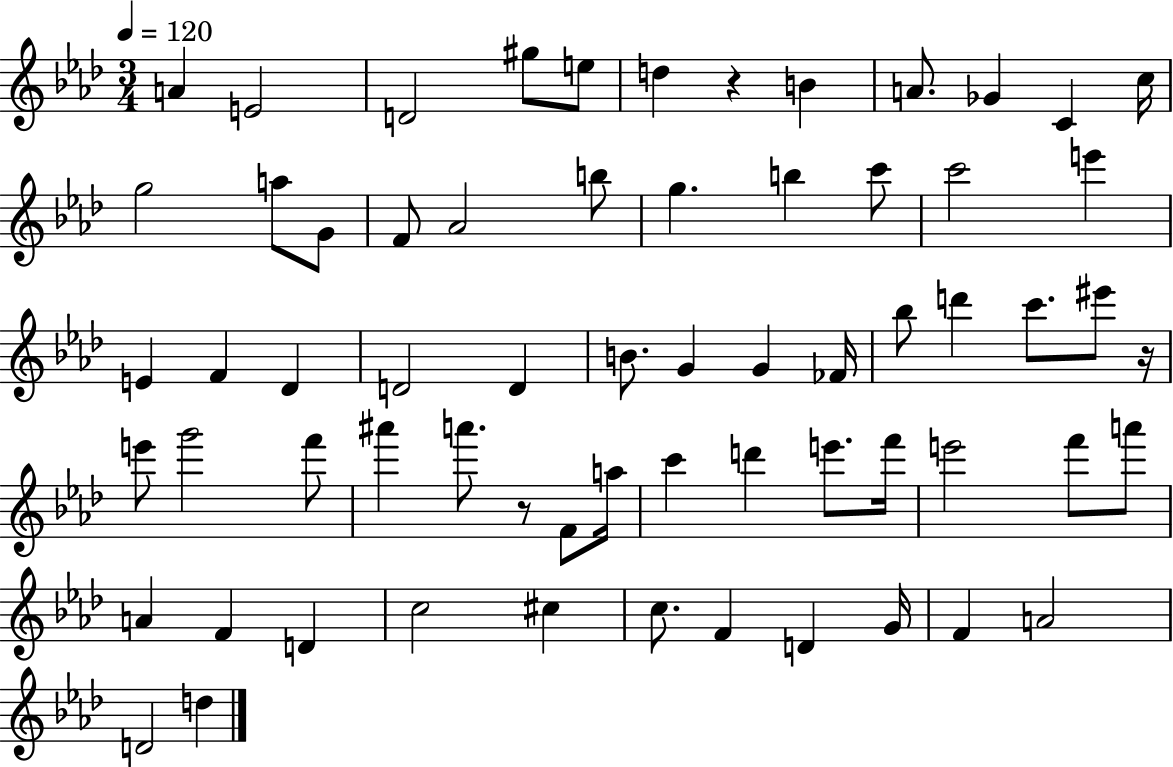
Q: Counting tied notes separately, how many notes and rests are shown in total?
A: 65